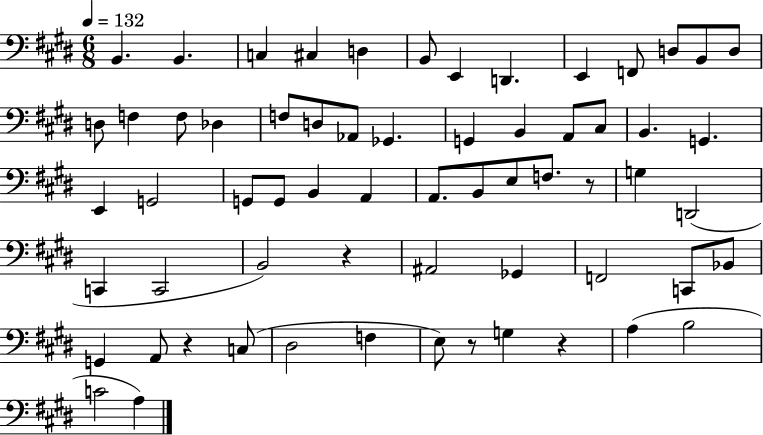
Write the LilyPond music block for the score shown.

{
  \clef bass
  \numericTimeSignature
  \time 6/8
  \key e \major
  \tempo 4 = 132
  b,4. b,4. | c4 cis4 d4 | b,8 e,4 d,4. | e,4 f,8 d8 b,8 d8 | \break d8 f4 f8 des4 | f8 d8 aes,8 ges,4. | g,4 b,4 a,8 cis8 | b,4. g,4. | \break e,4 g,2 | g,8 g,8 b,4 a,4 | a,8. b,8 e8 f8. r8 | g4 d,2( | \break c,4 c,2 | b,2) r4 | ais,2 ges,4 | f,2 c,8 bes,8 | \break g,4 a,8 r4 c8( | dis2 f4 | e8) r8 g4 r4 | a4( b2 | \break c'2 a4) | \bar "|."
}